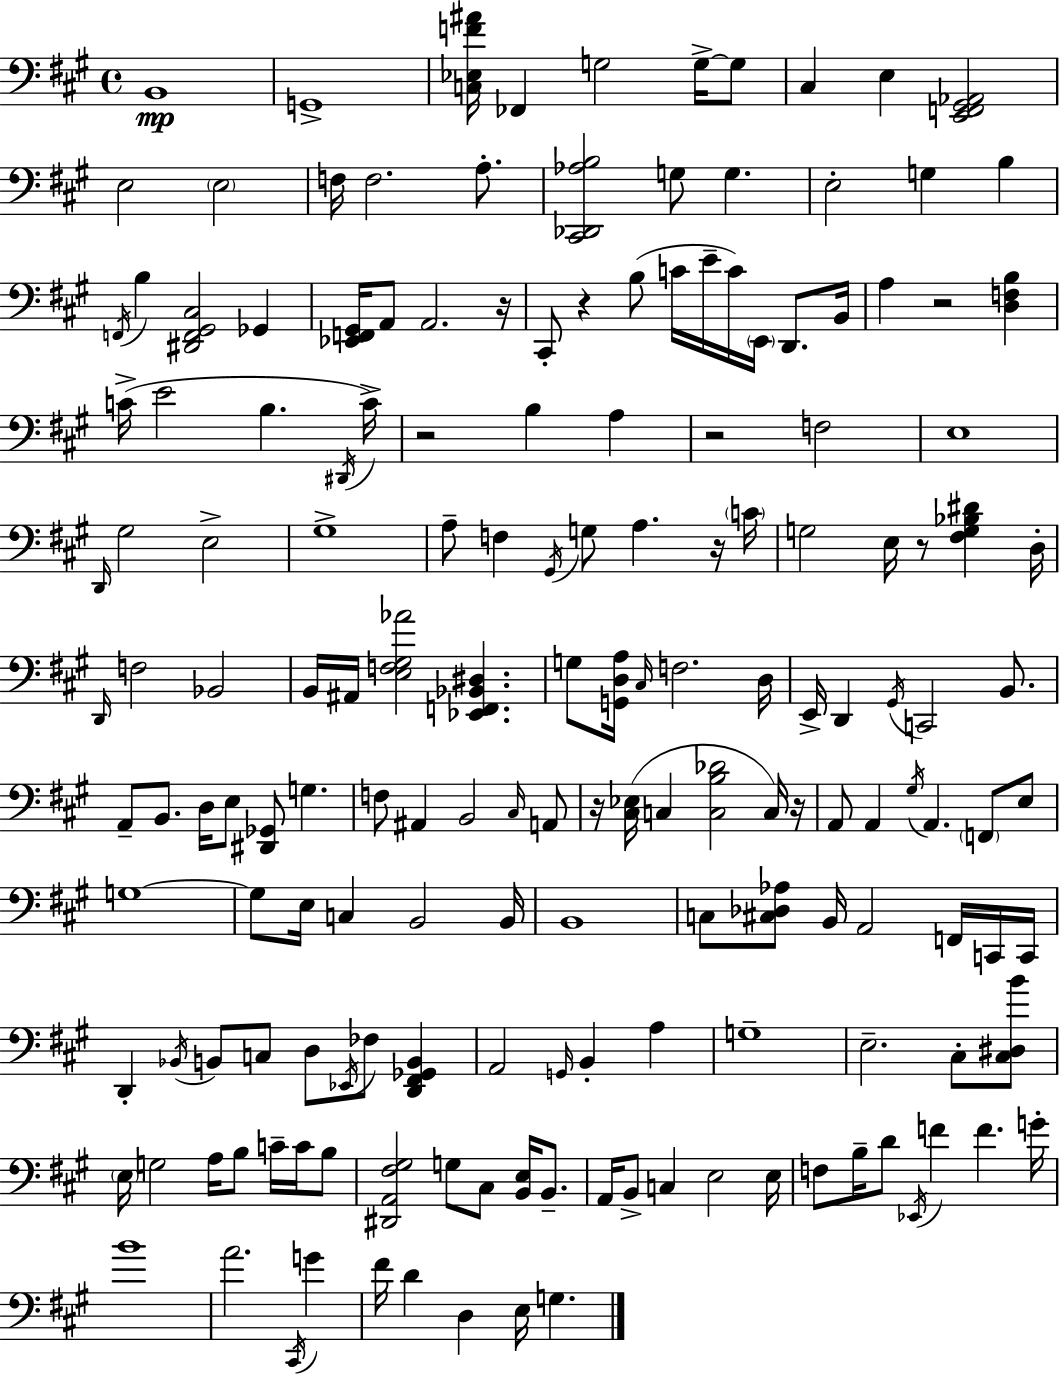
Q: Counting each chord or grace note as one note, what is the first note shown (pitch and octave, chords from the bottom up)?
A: B2